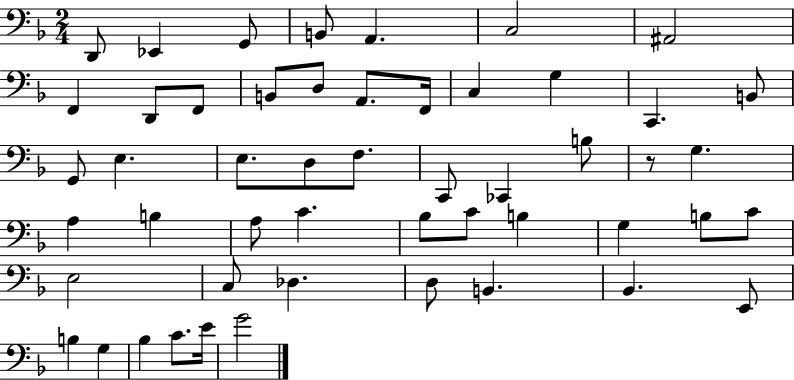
X:1
T:
M:2/4
L:1/8
K:F clef=bass
D,, _E,,2 G,, | =B,, A,,3 | C,4 | ^A,,4 |
F,,2 D,, F,, | =B,, D, A,,3/2 F,,/2 | C,2 G,2 | C,,3 =B,, |
G,, E,3 | E,3/2 D, F,3/2 | C,, _C,,2 =B, | z G,3 |
A,2 =B,2 | A, C3 | B, C =B,2 | G,2 =B, C |
E,4 | C, _D,3 | D, =B,,3 | B,,3 E,, |
=B,2 G,2 | B,2 C3/2 E/2 | G4 |]